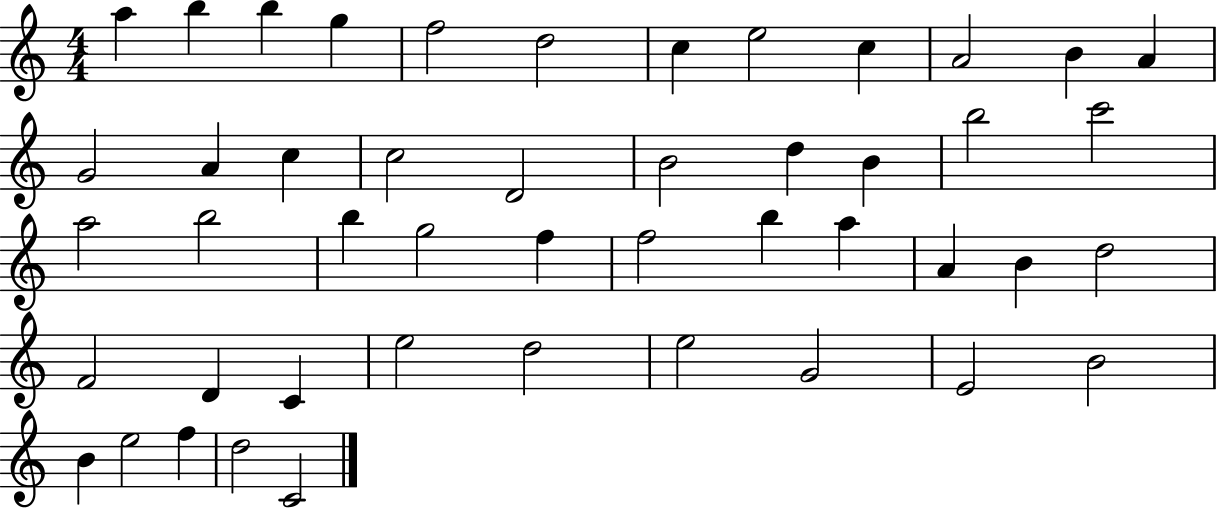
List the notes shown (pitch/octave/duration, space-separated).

A5/q B5/q B5/q G5/q F5/h D5/h C5/q E5/h C5/q A4/h B4/q A4/q G4/h A4/q C5/q C5/h D4/h B4/h D5/q B4/q B5/h C6/h A5/h B5/h B5/q G5/h F5/q F5/h B5/q A5/q A4/q B4/q D5/h F4/h D4/q C4/q E5/h D5/h E5/h G4/h E4/h B4/h B4/q E5/h F5/q D5/h C4/h